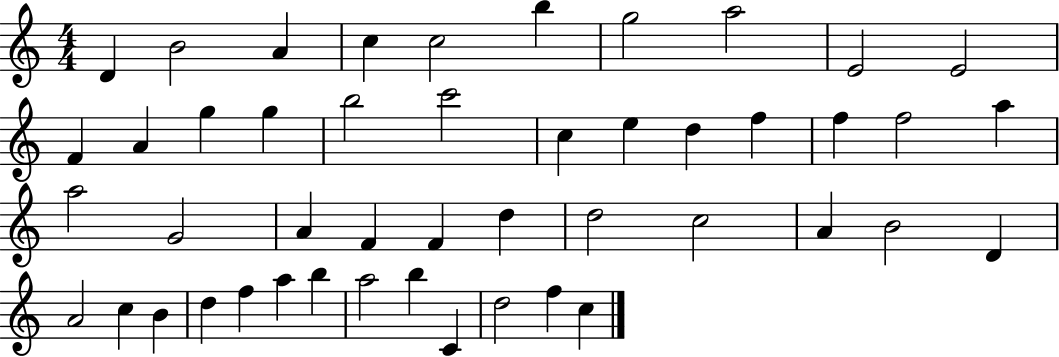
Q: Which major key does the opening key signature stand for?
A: C major